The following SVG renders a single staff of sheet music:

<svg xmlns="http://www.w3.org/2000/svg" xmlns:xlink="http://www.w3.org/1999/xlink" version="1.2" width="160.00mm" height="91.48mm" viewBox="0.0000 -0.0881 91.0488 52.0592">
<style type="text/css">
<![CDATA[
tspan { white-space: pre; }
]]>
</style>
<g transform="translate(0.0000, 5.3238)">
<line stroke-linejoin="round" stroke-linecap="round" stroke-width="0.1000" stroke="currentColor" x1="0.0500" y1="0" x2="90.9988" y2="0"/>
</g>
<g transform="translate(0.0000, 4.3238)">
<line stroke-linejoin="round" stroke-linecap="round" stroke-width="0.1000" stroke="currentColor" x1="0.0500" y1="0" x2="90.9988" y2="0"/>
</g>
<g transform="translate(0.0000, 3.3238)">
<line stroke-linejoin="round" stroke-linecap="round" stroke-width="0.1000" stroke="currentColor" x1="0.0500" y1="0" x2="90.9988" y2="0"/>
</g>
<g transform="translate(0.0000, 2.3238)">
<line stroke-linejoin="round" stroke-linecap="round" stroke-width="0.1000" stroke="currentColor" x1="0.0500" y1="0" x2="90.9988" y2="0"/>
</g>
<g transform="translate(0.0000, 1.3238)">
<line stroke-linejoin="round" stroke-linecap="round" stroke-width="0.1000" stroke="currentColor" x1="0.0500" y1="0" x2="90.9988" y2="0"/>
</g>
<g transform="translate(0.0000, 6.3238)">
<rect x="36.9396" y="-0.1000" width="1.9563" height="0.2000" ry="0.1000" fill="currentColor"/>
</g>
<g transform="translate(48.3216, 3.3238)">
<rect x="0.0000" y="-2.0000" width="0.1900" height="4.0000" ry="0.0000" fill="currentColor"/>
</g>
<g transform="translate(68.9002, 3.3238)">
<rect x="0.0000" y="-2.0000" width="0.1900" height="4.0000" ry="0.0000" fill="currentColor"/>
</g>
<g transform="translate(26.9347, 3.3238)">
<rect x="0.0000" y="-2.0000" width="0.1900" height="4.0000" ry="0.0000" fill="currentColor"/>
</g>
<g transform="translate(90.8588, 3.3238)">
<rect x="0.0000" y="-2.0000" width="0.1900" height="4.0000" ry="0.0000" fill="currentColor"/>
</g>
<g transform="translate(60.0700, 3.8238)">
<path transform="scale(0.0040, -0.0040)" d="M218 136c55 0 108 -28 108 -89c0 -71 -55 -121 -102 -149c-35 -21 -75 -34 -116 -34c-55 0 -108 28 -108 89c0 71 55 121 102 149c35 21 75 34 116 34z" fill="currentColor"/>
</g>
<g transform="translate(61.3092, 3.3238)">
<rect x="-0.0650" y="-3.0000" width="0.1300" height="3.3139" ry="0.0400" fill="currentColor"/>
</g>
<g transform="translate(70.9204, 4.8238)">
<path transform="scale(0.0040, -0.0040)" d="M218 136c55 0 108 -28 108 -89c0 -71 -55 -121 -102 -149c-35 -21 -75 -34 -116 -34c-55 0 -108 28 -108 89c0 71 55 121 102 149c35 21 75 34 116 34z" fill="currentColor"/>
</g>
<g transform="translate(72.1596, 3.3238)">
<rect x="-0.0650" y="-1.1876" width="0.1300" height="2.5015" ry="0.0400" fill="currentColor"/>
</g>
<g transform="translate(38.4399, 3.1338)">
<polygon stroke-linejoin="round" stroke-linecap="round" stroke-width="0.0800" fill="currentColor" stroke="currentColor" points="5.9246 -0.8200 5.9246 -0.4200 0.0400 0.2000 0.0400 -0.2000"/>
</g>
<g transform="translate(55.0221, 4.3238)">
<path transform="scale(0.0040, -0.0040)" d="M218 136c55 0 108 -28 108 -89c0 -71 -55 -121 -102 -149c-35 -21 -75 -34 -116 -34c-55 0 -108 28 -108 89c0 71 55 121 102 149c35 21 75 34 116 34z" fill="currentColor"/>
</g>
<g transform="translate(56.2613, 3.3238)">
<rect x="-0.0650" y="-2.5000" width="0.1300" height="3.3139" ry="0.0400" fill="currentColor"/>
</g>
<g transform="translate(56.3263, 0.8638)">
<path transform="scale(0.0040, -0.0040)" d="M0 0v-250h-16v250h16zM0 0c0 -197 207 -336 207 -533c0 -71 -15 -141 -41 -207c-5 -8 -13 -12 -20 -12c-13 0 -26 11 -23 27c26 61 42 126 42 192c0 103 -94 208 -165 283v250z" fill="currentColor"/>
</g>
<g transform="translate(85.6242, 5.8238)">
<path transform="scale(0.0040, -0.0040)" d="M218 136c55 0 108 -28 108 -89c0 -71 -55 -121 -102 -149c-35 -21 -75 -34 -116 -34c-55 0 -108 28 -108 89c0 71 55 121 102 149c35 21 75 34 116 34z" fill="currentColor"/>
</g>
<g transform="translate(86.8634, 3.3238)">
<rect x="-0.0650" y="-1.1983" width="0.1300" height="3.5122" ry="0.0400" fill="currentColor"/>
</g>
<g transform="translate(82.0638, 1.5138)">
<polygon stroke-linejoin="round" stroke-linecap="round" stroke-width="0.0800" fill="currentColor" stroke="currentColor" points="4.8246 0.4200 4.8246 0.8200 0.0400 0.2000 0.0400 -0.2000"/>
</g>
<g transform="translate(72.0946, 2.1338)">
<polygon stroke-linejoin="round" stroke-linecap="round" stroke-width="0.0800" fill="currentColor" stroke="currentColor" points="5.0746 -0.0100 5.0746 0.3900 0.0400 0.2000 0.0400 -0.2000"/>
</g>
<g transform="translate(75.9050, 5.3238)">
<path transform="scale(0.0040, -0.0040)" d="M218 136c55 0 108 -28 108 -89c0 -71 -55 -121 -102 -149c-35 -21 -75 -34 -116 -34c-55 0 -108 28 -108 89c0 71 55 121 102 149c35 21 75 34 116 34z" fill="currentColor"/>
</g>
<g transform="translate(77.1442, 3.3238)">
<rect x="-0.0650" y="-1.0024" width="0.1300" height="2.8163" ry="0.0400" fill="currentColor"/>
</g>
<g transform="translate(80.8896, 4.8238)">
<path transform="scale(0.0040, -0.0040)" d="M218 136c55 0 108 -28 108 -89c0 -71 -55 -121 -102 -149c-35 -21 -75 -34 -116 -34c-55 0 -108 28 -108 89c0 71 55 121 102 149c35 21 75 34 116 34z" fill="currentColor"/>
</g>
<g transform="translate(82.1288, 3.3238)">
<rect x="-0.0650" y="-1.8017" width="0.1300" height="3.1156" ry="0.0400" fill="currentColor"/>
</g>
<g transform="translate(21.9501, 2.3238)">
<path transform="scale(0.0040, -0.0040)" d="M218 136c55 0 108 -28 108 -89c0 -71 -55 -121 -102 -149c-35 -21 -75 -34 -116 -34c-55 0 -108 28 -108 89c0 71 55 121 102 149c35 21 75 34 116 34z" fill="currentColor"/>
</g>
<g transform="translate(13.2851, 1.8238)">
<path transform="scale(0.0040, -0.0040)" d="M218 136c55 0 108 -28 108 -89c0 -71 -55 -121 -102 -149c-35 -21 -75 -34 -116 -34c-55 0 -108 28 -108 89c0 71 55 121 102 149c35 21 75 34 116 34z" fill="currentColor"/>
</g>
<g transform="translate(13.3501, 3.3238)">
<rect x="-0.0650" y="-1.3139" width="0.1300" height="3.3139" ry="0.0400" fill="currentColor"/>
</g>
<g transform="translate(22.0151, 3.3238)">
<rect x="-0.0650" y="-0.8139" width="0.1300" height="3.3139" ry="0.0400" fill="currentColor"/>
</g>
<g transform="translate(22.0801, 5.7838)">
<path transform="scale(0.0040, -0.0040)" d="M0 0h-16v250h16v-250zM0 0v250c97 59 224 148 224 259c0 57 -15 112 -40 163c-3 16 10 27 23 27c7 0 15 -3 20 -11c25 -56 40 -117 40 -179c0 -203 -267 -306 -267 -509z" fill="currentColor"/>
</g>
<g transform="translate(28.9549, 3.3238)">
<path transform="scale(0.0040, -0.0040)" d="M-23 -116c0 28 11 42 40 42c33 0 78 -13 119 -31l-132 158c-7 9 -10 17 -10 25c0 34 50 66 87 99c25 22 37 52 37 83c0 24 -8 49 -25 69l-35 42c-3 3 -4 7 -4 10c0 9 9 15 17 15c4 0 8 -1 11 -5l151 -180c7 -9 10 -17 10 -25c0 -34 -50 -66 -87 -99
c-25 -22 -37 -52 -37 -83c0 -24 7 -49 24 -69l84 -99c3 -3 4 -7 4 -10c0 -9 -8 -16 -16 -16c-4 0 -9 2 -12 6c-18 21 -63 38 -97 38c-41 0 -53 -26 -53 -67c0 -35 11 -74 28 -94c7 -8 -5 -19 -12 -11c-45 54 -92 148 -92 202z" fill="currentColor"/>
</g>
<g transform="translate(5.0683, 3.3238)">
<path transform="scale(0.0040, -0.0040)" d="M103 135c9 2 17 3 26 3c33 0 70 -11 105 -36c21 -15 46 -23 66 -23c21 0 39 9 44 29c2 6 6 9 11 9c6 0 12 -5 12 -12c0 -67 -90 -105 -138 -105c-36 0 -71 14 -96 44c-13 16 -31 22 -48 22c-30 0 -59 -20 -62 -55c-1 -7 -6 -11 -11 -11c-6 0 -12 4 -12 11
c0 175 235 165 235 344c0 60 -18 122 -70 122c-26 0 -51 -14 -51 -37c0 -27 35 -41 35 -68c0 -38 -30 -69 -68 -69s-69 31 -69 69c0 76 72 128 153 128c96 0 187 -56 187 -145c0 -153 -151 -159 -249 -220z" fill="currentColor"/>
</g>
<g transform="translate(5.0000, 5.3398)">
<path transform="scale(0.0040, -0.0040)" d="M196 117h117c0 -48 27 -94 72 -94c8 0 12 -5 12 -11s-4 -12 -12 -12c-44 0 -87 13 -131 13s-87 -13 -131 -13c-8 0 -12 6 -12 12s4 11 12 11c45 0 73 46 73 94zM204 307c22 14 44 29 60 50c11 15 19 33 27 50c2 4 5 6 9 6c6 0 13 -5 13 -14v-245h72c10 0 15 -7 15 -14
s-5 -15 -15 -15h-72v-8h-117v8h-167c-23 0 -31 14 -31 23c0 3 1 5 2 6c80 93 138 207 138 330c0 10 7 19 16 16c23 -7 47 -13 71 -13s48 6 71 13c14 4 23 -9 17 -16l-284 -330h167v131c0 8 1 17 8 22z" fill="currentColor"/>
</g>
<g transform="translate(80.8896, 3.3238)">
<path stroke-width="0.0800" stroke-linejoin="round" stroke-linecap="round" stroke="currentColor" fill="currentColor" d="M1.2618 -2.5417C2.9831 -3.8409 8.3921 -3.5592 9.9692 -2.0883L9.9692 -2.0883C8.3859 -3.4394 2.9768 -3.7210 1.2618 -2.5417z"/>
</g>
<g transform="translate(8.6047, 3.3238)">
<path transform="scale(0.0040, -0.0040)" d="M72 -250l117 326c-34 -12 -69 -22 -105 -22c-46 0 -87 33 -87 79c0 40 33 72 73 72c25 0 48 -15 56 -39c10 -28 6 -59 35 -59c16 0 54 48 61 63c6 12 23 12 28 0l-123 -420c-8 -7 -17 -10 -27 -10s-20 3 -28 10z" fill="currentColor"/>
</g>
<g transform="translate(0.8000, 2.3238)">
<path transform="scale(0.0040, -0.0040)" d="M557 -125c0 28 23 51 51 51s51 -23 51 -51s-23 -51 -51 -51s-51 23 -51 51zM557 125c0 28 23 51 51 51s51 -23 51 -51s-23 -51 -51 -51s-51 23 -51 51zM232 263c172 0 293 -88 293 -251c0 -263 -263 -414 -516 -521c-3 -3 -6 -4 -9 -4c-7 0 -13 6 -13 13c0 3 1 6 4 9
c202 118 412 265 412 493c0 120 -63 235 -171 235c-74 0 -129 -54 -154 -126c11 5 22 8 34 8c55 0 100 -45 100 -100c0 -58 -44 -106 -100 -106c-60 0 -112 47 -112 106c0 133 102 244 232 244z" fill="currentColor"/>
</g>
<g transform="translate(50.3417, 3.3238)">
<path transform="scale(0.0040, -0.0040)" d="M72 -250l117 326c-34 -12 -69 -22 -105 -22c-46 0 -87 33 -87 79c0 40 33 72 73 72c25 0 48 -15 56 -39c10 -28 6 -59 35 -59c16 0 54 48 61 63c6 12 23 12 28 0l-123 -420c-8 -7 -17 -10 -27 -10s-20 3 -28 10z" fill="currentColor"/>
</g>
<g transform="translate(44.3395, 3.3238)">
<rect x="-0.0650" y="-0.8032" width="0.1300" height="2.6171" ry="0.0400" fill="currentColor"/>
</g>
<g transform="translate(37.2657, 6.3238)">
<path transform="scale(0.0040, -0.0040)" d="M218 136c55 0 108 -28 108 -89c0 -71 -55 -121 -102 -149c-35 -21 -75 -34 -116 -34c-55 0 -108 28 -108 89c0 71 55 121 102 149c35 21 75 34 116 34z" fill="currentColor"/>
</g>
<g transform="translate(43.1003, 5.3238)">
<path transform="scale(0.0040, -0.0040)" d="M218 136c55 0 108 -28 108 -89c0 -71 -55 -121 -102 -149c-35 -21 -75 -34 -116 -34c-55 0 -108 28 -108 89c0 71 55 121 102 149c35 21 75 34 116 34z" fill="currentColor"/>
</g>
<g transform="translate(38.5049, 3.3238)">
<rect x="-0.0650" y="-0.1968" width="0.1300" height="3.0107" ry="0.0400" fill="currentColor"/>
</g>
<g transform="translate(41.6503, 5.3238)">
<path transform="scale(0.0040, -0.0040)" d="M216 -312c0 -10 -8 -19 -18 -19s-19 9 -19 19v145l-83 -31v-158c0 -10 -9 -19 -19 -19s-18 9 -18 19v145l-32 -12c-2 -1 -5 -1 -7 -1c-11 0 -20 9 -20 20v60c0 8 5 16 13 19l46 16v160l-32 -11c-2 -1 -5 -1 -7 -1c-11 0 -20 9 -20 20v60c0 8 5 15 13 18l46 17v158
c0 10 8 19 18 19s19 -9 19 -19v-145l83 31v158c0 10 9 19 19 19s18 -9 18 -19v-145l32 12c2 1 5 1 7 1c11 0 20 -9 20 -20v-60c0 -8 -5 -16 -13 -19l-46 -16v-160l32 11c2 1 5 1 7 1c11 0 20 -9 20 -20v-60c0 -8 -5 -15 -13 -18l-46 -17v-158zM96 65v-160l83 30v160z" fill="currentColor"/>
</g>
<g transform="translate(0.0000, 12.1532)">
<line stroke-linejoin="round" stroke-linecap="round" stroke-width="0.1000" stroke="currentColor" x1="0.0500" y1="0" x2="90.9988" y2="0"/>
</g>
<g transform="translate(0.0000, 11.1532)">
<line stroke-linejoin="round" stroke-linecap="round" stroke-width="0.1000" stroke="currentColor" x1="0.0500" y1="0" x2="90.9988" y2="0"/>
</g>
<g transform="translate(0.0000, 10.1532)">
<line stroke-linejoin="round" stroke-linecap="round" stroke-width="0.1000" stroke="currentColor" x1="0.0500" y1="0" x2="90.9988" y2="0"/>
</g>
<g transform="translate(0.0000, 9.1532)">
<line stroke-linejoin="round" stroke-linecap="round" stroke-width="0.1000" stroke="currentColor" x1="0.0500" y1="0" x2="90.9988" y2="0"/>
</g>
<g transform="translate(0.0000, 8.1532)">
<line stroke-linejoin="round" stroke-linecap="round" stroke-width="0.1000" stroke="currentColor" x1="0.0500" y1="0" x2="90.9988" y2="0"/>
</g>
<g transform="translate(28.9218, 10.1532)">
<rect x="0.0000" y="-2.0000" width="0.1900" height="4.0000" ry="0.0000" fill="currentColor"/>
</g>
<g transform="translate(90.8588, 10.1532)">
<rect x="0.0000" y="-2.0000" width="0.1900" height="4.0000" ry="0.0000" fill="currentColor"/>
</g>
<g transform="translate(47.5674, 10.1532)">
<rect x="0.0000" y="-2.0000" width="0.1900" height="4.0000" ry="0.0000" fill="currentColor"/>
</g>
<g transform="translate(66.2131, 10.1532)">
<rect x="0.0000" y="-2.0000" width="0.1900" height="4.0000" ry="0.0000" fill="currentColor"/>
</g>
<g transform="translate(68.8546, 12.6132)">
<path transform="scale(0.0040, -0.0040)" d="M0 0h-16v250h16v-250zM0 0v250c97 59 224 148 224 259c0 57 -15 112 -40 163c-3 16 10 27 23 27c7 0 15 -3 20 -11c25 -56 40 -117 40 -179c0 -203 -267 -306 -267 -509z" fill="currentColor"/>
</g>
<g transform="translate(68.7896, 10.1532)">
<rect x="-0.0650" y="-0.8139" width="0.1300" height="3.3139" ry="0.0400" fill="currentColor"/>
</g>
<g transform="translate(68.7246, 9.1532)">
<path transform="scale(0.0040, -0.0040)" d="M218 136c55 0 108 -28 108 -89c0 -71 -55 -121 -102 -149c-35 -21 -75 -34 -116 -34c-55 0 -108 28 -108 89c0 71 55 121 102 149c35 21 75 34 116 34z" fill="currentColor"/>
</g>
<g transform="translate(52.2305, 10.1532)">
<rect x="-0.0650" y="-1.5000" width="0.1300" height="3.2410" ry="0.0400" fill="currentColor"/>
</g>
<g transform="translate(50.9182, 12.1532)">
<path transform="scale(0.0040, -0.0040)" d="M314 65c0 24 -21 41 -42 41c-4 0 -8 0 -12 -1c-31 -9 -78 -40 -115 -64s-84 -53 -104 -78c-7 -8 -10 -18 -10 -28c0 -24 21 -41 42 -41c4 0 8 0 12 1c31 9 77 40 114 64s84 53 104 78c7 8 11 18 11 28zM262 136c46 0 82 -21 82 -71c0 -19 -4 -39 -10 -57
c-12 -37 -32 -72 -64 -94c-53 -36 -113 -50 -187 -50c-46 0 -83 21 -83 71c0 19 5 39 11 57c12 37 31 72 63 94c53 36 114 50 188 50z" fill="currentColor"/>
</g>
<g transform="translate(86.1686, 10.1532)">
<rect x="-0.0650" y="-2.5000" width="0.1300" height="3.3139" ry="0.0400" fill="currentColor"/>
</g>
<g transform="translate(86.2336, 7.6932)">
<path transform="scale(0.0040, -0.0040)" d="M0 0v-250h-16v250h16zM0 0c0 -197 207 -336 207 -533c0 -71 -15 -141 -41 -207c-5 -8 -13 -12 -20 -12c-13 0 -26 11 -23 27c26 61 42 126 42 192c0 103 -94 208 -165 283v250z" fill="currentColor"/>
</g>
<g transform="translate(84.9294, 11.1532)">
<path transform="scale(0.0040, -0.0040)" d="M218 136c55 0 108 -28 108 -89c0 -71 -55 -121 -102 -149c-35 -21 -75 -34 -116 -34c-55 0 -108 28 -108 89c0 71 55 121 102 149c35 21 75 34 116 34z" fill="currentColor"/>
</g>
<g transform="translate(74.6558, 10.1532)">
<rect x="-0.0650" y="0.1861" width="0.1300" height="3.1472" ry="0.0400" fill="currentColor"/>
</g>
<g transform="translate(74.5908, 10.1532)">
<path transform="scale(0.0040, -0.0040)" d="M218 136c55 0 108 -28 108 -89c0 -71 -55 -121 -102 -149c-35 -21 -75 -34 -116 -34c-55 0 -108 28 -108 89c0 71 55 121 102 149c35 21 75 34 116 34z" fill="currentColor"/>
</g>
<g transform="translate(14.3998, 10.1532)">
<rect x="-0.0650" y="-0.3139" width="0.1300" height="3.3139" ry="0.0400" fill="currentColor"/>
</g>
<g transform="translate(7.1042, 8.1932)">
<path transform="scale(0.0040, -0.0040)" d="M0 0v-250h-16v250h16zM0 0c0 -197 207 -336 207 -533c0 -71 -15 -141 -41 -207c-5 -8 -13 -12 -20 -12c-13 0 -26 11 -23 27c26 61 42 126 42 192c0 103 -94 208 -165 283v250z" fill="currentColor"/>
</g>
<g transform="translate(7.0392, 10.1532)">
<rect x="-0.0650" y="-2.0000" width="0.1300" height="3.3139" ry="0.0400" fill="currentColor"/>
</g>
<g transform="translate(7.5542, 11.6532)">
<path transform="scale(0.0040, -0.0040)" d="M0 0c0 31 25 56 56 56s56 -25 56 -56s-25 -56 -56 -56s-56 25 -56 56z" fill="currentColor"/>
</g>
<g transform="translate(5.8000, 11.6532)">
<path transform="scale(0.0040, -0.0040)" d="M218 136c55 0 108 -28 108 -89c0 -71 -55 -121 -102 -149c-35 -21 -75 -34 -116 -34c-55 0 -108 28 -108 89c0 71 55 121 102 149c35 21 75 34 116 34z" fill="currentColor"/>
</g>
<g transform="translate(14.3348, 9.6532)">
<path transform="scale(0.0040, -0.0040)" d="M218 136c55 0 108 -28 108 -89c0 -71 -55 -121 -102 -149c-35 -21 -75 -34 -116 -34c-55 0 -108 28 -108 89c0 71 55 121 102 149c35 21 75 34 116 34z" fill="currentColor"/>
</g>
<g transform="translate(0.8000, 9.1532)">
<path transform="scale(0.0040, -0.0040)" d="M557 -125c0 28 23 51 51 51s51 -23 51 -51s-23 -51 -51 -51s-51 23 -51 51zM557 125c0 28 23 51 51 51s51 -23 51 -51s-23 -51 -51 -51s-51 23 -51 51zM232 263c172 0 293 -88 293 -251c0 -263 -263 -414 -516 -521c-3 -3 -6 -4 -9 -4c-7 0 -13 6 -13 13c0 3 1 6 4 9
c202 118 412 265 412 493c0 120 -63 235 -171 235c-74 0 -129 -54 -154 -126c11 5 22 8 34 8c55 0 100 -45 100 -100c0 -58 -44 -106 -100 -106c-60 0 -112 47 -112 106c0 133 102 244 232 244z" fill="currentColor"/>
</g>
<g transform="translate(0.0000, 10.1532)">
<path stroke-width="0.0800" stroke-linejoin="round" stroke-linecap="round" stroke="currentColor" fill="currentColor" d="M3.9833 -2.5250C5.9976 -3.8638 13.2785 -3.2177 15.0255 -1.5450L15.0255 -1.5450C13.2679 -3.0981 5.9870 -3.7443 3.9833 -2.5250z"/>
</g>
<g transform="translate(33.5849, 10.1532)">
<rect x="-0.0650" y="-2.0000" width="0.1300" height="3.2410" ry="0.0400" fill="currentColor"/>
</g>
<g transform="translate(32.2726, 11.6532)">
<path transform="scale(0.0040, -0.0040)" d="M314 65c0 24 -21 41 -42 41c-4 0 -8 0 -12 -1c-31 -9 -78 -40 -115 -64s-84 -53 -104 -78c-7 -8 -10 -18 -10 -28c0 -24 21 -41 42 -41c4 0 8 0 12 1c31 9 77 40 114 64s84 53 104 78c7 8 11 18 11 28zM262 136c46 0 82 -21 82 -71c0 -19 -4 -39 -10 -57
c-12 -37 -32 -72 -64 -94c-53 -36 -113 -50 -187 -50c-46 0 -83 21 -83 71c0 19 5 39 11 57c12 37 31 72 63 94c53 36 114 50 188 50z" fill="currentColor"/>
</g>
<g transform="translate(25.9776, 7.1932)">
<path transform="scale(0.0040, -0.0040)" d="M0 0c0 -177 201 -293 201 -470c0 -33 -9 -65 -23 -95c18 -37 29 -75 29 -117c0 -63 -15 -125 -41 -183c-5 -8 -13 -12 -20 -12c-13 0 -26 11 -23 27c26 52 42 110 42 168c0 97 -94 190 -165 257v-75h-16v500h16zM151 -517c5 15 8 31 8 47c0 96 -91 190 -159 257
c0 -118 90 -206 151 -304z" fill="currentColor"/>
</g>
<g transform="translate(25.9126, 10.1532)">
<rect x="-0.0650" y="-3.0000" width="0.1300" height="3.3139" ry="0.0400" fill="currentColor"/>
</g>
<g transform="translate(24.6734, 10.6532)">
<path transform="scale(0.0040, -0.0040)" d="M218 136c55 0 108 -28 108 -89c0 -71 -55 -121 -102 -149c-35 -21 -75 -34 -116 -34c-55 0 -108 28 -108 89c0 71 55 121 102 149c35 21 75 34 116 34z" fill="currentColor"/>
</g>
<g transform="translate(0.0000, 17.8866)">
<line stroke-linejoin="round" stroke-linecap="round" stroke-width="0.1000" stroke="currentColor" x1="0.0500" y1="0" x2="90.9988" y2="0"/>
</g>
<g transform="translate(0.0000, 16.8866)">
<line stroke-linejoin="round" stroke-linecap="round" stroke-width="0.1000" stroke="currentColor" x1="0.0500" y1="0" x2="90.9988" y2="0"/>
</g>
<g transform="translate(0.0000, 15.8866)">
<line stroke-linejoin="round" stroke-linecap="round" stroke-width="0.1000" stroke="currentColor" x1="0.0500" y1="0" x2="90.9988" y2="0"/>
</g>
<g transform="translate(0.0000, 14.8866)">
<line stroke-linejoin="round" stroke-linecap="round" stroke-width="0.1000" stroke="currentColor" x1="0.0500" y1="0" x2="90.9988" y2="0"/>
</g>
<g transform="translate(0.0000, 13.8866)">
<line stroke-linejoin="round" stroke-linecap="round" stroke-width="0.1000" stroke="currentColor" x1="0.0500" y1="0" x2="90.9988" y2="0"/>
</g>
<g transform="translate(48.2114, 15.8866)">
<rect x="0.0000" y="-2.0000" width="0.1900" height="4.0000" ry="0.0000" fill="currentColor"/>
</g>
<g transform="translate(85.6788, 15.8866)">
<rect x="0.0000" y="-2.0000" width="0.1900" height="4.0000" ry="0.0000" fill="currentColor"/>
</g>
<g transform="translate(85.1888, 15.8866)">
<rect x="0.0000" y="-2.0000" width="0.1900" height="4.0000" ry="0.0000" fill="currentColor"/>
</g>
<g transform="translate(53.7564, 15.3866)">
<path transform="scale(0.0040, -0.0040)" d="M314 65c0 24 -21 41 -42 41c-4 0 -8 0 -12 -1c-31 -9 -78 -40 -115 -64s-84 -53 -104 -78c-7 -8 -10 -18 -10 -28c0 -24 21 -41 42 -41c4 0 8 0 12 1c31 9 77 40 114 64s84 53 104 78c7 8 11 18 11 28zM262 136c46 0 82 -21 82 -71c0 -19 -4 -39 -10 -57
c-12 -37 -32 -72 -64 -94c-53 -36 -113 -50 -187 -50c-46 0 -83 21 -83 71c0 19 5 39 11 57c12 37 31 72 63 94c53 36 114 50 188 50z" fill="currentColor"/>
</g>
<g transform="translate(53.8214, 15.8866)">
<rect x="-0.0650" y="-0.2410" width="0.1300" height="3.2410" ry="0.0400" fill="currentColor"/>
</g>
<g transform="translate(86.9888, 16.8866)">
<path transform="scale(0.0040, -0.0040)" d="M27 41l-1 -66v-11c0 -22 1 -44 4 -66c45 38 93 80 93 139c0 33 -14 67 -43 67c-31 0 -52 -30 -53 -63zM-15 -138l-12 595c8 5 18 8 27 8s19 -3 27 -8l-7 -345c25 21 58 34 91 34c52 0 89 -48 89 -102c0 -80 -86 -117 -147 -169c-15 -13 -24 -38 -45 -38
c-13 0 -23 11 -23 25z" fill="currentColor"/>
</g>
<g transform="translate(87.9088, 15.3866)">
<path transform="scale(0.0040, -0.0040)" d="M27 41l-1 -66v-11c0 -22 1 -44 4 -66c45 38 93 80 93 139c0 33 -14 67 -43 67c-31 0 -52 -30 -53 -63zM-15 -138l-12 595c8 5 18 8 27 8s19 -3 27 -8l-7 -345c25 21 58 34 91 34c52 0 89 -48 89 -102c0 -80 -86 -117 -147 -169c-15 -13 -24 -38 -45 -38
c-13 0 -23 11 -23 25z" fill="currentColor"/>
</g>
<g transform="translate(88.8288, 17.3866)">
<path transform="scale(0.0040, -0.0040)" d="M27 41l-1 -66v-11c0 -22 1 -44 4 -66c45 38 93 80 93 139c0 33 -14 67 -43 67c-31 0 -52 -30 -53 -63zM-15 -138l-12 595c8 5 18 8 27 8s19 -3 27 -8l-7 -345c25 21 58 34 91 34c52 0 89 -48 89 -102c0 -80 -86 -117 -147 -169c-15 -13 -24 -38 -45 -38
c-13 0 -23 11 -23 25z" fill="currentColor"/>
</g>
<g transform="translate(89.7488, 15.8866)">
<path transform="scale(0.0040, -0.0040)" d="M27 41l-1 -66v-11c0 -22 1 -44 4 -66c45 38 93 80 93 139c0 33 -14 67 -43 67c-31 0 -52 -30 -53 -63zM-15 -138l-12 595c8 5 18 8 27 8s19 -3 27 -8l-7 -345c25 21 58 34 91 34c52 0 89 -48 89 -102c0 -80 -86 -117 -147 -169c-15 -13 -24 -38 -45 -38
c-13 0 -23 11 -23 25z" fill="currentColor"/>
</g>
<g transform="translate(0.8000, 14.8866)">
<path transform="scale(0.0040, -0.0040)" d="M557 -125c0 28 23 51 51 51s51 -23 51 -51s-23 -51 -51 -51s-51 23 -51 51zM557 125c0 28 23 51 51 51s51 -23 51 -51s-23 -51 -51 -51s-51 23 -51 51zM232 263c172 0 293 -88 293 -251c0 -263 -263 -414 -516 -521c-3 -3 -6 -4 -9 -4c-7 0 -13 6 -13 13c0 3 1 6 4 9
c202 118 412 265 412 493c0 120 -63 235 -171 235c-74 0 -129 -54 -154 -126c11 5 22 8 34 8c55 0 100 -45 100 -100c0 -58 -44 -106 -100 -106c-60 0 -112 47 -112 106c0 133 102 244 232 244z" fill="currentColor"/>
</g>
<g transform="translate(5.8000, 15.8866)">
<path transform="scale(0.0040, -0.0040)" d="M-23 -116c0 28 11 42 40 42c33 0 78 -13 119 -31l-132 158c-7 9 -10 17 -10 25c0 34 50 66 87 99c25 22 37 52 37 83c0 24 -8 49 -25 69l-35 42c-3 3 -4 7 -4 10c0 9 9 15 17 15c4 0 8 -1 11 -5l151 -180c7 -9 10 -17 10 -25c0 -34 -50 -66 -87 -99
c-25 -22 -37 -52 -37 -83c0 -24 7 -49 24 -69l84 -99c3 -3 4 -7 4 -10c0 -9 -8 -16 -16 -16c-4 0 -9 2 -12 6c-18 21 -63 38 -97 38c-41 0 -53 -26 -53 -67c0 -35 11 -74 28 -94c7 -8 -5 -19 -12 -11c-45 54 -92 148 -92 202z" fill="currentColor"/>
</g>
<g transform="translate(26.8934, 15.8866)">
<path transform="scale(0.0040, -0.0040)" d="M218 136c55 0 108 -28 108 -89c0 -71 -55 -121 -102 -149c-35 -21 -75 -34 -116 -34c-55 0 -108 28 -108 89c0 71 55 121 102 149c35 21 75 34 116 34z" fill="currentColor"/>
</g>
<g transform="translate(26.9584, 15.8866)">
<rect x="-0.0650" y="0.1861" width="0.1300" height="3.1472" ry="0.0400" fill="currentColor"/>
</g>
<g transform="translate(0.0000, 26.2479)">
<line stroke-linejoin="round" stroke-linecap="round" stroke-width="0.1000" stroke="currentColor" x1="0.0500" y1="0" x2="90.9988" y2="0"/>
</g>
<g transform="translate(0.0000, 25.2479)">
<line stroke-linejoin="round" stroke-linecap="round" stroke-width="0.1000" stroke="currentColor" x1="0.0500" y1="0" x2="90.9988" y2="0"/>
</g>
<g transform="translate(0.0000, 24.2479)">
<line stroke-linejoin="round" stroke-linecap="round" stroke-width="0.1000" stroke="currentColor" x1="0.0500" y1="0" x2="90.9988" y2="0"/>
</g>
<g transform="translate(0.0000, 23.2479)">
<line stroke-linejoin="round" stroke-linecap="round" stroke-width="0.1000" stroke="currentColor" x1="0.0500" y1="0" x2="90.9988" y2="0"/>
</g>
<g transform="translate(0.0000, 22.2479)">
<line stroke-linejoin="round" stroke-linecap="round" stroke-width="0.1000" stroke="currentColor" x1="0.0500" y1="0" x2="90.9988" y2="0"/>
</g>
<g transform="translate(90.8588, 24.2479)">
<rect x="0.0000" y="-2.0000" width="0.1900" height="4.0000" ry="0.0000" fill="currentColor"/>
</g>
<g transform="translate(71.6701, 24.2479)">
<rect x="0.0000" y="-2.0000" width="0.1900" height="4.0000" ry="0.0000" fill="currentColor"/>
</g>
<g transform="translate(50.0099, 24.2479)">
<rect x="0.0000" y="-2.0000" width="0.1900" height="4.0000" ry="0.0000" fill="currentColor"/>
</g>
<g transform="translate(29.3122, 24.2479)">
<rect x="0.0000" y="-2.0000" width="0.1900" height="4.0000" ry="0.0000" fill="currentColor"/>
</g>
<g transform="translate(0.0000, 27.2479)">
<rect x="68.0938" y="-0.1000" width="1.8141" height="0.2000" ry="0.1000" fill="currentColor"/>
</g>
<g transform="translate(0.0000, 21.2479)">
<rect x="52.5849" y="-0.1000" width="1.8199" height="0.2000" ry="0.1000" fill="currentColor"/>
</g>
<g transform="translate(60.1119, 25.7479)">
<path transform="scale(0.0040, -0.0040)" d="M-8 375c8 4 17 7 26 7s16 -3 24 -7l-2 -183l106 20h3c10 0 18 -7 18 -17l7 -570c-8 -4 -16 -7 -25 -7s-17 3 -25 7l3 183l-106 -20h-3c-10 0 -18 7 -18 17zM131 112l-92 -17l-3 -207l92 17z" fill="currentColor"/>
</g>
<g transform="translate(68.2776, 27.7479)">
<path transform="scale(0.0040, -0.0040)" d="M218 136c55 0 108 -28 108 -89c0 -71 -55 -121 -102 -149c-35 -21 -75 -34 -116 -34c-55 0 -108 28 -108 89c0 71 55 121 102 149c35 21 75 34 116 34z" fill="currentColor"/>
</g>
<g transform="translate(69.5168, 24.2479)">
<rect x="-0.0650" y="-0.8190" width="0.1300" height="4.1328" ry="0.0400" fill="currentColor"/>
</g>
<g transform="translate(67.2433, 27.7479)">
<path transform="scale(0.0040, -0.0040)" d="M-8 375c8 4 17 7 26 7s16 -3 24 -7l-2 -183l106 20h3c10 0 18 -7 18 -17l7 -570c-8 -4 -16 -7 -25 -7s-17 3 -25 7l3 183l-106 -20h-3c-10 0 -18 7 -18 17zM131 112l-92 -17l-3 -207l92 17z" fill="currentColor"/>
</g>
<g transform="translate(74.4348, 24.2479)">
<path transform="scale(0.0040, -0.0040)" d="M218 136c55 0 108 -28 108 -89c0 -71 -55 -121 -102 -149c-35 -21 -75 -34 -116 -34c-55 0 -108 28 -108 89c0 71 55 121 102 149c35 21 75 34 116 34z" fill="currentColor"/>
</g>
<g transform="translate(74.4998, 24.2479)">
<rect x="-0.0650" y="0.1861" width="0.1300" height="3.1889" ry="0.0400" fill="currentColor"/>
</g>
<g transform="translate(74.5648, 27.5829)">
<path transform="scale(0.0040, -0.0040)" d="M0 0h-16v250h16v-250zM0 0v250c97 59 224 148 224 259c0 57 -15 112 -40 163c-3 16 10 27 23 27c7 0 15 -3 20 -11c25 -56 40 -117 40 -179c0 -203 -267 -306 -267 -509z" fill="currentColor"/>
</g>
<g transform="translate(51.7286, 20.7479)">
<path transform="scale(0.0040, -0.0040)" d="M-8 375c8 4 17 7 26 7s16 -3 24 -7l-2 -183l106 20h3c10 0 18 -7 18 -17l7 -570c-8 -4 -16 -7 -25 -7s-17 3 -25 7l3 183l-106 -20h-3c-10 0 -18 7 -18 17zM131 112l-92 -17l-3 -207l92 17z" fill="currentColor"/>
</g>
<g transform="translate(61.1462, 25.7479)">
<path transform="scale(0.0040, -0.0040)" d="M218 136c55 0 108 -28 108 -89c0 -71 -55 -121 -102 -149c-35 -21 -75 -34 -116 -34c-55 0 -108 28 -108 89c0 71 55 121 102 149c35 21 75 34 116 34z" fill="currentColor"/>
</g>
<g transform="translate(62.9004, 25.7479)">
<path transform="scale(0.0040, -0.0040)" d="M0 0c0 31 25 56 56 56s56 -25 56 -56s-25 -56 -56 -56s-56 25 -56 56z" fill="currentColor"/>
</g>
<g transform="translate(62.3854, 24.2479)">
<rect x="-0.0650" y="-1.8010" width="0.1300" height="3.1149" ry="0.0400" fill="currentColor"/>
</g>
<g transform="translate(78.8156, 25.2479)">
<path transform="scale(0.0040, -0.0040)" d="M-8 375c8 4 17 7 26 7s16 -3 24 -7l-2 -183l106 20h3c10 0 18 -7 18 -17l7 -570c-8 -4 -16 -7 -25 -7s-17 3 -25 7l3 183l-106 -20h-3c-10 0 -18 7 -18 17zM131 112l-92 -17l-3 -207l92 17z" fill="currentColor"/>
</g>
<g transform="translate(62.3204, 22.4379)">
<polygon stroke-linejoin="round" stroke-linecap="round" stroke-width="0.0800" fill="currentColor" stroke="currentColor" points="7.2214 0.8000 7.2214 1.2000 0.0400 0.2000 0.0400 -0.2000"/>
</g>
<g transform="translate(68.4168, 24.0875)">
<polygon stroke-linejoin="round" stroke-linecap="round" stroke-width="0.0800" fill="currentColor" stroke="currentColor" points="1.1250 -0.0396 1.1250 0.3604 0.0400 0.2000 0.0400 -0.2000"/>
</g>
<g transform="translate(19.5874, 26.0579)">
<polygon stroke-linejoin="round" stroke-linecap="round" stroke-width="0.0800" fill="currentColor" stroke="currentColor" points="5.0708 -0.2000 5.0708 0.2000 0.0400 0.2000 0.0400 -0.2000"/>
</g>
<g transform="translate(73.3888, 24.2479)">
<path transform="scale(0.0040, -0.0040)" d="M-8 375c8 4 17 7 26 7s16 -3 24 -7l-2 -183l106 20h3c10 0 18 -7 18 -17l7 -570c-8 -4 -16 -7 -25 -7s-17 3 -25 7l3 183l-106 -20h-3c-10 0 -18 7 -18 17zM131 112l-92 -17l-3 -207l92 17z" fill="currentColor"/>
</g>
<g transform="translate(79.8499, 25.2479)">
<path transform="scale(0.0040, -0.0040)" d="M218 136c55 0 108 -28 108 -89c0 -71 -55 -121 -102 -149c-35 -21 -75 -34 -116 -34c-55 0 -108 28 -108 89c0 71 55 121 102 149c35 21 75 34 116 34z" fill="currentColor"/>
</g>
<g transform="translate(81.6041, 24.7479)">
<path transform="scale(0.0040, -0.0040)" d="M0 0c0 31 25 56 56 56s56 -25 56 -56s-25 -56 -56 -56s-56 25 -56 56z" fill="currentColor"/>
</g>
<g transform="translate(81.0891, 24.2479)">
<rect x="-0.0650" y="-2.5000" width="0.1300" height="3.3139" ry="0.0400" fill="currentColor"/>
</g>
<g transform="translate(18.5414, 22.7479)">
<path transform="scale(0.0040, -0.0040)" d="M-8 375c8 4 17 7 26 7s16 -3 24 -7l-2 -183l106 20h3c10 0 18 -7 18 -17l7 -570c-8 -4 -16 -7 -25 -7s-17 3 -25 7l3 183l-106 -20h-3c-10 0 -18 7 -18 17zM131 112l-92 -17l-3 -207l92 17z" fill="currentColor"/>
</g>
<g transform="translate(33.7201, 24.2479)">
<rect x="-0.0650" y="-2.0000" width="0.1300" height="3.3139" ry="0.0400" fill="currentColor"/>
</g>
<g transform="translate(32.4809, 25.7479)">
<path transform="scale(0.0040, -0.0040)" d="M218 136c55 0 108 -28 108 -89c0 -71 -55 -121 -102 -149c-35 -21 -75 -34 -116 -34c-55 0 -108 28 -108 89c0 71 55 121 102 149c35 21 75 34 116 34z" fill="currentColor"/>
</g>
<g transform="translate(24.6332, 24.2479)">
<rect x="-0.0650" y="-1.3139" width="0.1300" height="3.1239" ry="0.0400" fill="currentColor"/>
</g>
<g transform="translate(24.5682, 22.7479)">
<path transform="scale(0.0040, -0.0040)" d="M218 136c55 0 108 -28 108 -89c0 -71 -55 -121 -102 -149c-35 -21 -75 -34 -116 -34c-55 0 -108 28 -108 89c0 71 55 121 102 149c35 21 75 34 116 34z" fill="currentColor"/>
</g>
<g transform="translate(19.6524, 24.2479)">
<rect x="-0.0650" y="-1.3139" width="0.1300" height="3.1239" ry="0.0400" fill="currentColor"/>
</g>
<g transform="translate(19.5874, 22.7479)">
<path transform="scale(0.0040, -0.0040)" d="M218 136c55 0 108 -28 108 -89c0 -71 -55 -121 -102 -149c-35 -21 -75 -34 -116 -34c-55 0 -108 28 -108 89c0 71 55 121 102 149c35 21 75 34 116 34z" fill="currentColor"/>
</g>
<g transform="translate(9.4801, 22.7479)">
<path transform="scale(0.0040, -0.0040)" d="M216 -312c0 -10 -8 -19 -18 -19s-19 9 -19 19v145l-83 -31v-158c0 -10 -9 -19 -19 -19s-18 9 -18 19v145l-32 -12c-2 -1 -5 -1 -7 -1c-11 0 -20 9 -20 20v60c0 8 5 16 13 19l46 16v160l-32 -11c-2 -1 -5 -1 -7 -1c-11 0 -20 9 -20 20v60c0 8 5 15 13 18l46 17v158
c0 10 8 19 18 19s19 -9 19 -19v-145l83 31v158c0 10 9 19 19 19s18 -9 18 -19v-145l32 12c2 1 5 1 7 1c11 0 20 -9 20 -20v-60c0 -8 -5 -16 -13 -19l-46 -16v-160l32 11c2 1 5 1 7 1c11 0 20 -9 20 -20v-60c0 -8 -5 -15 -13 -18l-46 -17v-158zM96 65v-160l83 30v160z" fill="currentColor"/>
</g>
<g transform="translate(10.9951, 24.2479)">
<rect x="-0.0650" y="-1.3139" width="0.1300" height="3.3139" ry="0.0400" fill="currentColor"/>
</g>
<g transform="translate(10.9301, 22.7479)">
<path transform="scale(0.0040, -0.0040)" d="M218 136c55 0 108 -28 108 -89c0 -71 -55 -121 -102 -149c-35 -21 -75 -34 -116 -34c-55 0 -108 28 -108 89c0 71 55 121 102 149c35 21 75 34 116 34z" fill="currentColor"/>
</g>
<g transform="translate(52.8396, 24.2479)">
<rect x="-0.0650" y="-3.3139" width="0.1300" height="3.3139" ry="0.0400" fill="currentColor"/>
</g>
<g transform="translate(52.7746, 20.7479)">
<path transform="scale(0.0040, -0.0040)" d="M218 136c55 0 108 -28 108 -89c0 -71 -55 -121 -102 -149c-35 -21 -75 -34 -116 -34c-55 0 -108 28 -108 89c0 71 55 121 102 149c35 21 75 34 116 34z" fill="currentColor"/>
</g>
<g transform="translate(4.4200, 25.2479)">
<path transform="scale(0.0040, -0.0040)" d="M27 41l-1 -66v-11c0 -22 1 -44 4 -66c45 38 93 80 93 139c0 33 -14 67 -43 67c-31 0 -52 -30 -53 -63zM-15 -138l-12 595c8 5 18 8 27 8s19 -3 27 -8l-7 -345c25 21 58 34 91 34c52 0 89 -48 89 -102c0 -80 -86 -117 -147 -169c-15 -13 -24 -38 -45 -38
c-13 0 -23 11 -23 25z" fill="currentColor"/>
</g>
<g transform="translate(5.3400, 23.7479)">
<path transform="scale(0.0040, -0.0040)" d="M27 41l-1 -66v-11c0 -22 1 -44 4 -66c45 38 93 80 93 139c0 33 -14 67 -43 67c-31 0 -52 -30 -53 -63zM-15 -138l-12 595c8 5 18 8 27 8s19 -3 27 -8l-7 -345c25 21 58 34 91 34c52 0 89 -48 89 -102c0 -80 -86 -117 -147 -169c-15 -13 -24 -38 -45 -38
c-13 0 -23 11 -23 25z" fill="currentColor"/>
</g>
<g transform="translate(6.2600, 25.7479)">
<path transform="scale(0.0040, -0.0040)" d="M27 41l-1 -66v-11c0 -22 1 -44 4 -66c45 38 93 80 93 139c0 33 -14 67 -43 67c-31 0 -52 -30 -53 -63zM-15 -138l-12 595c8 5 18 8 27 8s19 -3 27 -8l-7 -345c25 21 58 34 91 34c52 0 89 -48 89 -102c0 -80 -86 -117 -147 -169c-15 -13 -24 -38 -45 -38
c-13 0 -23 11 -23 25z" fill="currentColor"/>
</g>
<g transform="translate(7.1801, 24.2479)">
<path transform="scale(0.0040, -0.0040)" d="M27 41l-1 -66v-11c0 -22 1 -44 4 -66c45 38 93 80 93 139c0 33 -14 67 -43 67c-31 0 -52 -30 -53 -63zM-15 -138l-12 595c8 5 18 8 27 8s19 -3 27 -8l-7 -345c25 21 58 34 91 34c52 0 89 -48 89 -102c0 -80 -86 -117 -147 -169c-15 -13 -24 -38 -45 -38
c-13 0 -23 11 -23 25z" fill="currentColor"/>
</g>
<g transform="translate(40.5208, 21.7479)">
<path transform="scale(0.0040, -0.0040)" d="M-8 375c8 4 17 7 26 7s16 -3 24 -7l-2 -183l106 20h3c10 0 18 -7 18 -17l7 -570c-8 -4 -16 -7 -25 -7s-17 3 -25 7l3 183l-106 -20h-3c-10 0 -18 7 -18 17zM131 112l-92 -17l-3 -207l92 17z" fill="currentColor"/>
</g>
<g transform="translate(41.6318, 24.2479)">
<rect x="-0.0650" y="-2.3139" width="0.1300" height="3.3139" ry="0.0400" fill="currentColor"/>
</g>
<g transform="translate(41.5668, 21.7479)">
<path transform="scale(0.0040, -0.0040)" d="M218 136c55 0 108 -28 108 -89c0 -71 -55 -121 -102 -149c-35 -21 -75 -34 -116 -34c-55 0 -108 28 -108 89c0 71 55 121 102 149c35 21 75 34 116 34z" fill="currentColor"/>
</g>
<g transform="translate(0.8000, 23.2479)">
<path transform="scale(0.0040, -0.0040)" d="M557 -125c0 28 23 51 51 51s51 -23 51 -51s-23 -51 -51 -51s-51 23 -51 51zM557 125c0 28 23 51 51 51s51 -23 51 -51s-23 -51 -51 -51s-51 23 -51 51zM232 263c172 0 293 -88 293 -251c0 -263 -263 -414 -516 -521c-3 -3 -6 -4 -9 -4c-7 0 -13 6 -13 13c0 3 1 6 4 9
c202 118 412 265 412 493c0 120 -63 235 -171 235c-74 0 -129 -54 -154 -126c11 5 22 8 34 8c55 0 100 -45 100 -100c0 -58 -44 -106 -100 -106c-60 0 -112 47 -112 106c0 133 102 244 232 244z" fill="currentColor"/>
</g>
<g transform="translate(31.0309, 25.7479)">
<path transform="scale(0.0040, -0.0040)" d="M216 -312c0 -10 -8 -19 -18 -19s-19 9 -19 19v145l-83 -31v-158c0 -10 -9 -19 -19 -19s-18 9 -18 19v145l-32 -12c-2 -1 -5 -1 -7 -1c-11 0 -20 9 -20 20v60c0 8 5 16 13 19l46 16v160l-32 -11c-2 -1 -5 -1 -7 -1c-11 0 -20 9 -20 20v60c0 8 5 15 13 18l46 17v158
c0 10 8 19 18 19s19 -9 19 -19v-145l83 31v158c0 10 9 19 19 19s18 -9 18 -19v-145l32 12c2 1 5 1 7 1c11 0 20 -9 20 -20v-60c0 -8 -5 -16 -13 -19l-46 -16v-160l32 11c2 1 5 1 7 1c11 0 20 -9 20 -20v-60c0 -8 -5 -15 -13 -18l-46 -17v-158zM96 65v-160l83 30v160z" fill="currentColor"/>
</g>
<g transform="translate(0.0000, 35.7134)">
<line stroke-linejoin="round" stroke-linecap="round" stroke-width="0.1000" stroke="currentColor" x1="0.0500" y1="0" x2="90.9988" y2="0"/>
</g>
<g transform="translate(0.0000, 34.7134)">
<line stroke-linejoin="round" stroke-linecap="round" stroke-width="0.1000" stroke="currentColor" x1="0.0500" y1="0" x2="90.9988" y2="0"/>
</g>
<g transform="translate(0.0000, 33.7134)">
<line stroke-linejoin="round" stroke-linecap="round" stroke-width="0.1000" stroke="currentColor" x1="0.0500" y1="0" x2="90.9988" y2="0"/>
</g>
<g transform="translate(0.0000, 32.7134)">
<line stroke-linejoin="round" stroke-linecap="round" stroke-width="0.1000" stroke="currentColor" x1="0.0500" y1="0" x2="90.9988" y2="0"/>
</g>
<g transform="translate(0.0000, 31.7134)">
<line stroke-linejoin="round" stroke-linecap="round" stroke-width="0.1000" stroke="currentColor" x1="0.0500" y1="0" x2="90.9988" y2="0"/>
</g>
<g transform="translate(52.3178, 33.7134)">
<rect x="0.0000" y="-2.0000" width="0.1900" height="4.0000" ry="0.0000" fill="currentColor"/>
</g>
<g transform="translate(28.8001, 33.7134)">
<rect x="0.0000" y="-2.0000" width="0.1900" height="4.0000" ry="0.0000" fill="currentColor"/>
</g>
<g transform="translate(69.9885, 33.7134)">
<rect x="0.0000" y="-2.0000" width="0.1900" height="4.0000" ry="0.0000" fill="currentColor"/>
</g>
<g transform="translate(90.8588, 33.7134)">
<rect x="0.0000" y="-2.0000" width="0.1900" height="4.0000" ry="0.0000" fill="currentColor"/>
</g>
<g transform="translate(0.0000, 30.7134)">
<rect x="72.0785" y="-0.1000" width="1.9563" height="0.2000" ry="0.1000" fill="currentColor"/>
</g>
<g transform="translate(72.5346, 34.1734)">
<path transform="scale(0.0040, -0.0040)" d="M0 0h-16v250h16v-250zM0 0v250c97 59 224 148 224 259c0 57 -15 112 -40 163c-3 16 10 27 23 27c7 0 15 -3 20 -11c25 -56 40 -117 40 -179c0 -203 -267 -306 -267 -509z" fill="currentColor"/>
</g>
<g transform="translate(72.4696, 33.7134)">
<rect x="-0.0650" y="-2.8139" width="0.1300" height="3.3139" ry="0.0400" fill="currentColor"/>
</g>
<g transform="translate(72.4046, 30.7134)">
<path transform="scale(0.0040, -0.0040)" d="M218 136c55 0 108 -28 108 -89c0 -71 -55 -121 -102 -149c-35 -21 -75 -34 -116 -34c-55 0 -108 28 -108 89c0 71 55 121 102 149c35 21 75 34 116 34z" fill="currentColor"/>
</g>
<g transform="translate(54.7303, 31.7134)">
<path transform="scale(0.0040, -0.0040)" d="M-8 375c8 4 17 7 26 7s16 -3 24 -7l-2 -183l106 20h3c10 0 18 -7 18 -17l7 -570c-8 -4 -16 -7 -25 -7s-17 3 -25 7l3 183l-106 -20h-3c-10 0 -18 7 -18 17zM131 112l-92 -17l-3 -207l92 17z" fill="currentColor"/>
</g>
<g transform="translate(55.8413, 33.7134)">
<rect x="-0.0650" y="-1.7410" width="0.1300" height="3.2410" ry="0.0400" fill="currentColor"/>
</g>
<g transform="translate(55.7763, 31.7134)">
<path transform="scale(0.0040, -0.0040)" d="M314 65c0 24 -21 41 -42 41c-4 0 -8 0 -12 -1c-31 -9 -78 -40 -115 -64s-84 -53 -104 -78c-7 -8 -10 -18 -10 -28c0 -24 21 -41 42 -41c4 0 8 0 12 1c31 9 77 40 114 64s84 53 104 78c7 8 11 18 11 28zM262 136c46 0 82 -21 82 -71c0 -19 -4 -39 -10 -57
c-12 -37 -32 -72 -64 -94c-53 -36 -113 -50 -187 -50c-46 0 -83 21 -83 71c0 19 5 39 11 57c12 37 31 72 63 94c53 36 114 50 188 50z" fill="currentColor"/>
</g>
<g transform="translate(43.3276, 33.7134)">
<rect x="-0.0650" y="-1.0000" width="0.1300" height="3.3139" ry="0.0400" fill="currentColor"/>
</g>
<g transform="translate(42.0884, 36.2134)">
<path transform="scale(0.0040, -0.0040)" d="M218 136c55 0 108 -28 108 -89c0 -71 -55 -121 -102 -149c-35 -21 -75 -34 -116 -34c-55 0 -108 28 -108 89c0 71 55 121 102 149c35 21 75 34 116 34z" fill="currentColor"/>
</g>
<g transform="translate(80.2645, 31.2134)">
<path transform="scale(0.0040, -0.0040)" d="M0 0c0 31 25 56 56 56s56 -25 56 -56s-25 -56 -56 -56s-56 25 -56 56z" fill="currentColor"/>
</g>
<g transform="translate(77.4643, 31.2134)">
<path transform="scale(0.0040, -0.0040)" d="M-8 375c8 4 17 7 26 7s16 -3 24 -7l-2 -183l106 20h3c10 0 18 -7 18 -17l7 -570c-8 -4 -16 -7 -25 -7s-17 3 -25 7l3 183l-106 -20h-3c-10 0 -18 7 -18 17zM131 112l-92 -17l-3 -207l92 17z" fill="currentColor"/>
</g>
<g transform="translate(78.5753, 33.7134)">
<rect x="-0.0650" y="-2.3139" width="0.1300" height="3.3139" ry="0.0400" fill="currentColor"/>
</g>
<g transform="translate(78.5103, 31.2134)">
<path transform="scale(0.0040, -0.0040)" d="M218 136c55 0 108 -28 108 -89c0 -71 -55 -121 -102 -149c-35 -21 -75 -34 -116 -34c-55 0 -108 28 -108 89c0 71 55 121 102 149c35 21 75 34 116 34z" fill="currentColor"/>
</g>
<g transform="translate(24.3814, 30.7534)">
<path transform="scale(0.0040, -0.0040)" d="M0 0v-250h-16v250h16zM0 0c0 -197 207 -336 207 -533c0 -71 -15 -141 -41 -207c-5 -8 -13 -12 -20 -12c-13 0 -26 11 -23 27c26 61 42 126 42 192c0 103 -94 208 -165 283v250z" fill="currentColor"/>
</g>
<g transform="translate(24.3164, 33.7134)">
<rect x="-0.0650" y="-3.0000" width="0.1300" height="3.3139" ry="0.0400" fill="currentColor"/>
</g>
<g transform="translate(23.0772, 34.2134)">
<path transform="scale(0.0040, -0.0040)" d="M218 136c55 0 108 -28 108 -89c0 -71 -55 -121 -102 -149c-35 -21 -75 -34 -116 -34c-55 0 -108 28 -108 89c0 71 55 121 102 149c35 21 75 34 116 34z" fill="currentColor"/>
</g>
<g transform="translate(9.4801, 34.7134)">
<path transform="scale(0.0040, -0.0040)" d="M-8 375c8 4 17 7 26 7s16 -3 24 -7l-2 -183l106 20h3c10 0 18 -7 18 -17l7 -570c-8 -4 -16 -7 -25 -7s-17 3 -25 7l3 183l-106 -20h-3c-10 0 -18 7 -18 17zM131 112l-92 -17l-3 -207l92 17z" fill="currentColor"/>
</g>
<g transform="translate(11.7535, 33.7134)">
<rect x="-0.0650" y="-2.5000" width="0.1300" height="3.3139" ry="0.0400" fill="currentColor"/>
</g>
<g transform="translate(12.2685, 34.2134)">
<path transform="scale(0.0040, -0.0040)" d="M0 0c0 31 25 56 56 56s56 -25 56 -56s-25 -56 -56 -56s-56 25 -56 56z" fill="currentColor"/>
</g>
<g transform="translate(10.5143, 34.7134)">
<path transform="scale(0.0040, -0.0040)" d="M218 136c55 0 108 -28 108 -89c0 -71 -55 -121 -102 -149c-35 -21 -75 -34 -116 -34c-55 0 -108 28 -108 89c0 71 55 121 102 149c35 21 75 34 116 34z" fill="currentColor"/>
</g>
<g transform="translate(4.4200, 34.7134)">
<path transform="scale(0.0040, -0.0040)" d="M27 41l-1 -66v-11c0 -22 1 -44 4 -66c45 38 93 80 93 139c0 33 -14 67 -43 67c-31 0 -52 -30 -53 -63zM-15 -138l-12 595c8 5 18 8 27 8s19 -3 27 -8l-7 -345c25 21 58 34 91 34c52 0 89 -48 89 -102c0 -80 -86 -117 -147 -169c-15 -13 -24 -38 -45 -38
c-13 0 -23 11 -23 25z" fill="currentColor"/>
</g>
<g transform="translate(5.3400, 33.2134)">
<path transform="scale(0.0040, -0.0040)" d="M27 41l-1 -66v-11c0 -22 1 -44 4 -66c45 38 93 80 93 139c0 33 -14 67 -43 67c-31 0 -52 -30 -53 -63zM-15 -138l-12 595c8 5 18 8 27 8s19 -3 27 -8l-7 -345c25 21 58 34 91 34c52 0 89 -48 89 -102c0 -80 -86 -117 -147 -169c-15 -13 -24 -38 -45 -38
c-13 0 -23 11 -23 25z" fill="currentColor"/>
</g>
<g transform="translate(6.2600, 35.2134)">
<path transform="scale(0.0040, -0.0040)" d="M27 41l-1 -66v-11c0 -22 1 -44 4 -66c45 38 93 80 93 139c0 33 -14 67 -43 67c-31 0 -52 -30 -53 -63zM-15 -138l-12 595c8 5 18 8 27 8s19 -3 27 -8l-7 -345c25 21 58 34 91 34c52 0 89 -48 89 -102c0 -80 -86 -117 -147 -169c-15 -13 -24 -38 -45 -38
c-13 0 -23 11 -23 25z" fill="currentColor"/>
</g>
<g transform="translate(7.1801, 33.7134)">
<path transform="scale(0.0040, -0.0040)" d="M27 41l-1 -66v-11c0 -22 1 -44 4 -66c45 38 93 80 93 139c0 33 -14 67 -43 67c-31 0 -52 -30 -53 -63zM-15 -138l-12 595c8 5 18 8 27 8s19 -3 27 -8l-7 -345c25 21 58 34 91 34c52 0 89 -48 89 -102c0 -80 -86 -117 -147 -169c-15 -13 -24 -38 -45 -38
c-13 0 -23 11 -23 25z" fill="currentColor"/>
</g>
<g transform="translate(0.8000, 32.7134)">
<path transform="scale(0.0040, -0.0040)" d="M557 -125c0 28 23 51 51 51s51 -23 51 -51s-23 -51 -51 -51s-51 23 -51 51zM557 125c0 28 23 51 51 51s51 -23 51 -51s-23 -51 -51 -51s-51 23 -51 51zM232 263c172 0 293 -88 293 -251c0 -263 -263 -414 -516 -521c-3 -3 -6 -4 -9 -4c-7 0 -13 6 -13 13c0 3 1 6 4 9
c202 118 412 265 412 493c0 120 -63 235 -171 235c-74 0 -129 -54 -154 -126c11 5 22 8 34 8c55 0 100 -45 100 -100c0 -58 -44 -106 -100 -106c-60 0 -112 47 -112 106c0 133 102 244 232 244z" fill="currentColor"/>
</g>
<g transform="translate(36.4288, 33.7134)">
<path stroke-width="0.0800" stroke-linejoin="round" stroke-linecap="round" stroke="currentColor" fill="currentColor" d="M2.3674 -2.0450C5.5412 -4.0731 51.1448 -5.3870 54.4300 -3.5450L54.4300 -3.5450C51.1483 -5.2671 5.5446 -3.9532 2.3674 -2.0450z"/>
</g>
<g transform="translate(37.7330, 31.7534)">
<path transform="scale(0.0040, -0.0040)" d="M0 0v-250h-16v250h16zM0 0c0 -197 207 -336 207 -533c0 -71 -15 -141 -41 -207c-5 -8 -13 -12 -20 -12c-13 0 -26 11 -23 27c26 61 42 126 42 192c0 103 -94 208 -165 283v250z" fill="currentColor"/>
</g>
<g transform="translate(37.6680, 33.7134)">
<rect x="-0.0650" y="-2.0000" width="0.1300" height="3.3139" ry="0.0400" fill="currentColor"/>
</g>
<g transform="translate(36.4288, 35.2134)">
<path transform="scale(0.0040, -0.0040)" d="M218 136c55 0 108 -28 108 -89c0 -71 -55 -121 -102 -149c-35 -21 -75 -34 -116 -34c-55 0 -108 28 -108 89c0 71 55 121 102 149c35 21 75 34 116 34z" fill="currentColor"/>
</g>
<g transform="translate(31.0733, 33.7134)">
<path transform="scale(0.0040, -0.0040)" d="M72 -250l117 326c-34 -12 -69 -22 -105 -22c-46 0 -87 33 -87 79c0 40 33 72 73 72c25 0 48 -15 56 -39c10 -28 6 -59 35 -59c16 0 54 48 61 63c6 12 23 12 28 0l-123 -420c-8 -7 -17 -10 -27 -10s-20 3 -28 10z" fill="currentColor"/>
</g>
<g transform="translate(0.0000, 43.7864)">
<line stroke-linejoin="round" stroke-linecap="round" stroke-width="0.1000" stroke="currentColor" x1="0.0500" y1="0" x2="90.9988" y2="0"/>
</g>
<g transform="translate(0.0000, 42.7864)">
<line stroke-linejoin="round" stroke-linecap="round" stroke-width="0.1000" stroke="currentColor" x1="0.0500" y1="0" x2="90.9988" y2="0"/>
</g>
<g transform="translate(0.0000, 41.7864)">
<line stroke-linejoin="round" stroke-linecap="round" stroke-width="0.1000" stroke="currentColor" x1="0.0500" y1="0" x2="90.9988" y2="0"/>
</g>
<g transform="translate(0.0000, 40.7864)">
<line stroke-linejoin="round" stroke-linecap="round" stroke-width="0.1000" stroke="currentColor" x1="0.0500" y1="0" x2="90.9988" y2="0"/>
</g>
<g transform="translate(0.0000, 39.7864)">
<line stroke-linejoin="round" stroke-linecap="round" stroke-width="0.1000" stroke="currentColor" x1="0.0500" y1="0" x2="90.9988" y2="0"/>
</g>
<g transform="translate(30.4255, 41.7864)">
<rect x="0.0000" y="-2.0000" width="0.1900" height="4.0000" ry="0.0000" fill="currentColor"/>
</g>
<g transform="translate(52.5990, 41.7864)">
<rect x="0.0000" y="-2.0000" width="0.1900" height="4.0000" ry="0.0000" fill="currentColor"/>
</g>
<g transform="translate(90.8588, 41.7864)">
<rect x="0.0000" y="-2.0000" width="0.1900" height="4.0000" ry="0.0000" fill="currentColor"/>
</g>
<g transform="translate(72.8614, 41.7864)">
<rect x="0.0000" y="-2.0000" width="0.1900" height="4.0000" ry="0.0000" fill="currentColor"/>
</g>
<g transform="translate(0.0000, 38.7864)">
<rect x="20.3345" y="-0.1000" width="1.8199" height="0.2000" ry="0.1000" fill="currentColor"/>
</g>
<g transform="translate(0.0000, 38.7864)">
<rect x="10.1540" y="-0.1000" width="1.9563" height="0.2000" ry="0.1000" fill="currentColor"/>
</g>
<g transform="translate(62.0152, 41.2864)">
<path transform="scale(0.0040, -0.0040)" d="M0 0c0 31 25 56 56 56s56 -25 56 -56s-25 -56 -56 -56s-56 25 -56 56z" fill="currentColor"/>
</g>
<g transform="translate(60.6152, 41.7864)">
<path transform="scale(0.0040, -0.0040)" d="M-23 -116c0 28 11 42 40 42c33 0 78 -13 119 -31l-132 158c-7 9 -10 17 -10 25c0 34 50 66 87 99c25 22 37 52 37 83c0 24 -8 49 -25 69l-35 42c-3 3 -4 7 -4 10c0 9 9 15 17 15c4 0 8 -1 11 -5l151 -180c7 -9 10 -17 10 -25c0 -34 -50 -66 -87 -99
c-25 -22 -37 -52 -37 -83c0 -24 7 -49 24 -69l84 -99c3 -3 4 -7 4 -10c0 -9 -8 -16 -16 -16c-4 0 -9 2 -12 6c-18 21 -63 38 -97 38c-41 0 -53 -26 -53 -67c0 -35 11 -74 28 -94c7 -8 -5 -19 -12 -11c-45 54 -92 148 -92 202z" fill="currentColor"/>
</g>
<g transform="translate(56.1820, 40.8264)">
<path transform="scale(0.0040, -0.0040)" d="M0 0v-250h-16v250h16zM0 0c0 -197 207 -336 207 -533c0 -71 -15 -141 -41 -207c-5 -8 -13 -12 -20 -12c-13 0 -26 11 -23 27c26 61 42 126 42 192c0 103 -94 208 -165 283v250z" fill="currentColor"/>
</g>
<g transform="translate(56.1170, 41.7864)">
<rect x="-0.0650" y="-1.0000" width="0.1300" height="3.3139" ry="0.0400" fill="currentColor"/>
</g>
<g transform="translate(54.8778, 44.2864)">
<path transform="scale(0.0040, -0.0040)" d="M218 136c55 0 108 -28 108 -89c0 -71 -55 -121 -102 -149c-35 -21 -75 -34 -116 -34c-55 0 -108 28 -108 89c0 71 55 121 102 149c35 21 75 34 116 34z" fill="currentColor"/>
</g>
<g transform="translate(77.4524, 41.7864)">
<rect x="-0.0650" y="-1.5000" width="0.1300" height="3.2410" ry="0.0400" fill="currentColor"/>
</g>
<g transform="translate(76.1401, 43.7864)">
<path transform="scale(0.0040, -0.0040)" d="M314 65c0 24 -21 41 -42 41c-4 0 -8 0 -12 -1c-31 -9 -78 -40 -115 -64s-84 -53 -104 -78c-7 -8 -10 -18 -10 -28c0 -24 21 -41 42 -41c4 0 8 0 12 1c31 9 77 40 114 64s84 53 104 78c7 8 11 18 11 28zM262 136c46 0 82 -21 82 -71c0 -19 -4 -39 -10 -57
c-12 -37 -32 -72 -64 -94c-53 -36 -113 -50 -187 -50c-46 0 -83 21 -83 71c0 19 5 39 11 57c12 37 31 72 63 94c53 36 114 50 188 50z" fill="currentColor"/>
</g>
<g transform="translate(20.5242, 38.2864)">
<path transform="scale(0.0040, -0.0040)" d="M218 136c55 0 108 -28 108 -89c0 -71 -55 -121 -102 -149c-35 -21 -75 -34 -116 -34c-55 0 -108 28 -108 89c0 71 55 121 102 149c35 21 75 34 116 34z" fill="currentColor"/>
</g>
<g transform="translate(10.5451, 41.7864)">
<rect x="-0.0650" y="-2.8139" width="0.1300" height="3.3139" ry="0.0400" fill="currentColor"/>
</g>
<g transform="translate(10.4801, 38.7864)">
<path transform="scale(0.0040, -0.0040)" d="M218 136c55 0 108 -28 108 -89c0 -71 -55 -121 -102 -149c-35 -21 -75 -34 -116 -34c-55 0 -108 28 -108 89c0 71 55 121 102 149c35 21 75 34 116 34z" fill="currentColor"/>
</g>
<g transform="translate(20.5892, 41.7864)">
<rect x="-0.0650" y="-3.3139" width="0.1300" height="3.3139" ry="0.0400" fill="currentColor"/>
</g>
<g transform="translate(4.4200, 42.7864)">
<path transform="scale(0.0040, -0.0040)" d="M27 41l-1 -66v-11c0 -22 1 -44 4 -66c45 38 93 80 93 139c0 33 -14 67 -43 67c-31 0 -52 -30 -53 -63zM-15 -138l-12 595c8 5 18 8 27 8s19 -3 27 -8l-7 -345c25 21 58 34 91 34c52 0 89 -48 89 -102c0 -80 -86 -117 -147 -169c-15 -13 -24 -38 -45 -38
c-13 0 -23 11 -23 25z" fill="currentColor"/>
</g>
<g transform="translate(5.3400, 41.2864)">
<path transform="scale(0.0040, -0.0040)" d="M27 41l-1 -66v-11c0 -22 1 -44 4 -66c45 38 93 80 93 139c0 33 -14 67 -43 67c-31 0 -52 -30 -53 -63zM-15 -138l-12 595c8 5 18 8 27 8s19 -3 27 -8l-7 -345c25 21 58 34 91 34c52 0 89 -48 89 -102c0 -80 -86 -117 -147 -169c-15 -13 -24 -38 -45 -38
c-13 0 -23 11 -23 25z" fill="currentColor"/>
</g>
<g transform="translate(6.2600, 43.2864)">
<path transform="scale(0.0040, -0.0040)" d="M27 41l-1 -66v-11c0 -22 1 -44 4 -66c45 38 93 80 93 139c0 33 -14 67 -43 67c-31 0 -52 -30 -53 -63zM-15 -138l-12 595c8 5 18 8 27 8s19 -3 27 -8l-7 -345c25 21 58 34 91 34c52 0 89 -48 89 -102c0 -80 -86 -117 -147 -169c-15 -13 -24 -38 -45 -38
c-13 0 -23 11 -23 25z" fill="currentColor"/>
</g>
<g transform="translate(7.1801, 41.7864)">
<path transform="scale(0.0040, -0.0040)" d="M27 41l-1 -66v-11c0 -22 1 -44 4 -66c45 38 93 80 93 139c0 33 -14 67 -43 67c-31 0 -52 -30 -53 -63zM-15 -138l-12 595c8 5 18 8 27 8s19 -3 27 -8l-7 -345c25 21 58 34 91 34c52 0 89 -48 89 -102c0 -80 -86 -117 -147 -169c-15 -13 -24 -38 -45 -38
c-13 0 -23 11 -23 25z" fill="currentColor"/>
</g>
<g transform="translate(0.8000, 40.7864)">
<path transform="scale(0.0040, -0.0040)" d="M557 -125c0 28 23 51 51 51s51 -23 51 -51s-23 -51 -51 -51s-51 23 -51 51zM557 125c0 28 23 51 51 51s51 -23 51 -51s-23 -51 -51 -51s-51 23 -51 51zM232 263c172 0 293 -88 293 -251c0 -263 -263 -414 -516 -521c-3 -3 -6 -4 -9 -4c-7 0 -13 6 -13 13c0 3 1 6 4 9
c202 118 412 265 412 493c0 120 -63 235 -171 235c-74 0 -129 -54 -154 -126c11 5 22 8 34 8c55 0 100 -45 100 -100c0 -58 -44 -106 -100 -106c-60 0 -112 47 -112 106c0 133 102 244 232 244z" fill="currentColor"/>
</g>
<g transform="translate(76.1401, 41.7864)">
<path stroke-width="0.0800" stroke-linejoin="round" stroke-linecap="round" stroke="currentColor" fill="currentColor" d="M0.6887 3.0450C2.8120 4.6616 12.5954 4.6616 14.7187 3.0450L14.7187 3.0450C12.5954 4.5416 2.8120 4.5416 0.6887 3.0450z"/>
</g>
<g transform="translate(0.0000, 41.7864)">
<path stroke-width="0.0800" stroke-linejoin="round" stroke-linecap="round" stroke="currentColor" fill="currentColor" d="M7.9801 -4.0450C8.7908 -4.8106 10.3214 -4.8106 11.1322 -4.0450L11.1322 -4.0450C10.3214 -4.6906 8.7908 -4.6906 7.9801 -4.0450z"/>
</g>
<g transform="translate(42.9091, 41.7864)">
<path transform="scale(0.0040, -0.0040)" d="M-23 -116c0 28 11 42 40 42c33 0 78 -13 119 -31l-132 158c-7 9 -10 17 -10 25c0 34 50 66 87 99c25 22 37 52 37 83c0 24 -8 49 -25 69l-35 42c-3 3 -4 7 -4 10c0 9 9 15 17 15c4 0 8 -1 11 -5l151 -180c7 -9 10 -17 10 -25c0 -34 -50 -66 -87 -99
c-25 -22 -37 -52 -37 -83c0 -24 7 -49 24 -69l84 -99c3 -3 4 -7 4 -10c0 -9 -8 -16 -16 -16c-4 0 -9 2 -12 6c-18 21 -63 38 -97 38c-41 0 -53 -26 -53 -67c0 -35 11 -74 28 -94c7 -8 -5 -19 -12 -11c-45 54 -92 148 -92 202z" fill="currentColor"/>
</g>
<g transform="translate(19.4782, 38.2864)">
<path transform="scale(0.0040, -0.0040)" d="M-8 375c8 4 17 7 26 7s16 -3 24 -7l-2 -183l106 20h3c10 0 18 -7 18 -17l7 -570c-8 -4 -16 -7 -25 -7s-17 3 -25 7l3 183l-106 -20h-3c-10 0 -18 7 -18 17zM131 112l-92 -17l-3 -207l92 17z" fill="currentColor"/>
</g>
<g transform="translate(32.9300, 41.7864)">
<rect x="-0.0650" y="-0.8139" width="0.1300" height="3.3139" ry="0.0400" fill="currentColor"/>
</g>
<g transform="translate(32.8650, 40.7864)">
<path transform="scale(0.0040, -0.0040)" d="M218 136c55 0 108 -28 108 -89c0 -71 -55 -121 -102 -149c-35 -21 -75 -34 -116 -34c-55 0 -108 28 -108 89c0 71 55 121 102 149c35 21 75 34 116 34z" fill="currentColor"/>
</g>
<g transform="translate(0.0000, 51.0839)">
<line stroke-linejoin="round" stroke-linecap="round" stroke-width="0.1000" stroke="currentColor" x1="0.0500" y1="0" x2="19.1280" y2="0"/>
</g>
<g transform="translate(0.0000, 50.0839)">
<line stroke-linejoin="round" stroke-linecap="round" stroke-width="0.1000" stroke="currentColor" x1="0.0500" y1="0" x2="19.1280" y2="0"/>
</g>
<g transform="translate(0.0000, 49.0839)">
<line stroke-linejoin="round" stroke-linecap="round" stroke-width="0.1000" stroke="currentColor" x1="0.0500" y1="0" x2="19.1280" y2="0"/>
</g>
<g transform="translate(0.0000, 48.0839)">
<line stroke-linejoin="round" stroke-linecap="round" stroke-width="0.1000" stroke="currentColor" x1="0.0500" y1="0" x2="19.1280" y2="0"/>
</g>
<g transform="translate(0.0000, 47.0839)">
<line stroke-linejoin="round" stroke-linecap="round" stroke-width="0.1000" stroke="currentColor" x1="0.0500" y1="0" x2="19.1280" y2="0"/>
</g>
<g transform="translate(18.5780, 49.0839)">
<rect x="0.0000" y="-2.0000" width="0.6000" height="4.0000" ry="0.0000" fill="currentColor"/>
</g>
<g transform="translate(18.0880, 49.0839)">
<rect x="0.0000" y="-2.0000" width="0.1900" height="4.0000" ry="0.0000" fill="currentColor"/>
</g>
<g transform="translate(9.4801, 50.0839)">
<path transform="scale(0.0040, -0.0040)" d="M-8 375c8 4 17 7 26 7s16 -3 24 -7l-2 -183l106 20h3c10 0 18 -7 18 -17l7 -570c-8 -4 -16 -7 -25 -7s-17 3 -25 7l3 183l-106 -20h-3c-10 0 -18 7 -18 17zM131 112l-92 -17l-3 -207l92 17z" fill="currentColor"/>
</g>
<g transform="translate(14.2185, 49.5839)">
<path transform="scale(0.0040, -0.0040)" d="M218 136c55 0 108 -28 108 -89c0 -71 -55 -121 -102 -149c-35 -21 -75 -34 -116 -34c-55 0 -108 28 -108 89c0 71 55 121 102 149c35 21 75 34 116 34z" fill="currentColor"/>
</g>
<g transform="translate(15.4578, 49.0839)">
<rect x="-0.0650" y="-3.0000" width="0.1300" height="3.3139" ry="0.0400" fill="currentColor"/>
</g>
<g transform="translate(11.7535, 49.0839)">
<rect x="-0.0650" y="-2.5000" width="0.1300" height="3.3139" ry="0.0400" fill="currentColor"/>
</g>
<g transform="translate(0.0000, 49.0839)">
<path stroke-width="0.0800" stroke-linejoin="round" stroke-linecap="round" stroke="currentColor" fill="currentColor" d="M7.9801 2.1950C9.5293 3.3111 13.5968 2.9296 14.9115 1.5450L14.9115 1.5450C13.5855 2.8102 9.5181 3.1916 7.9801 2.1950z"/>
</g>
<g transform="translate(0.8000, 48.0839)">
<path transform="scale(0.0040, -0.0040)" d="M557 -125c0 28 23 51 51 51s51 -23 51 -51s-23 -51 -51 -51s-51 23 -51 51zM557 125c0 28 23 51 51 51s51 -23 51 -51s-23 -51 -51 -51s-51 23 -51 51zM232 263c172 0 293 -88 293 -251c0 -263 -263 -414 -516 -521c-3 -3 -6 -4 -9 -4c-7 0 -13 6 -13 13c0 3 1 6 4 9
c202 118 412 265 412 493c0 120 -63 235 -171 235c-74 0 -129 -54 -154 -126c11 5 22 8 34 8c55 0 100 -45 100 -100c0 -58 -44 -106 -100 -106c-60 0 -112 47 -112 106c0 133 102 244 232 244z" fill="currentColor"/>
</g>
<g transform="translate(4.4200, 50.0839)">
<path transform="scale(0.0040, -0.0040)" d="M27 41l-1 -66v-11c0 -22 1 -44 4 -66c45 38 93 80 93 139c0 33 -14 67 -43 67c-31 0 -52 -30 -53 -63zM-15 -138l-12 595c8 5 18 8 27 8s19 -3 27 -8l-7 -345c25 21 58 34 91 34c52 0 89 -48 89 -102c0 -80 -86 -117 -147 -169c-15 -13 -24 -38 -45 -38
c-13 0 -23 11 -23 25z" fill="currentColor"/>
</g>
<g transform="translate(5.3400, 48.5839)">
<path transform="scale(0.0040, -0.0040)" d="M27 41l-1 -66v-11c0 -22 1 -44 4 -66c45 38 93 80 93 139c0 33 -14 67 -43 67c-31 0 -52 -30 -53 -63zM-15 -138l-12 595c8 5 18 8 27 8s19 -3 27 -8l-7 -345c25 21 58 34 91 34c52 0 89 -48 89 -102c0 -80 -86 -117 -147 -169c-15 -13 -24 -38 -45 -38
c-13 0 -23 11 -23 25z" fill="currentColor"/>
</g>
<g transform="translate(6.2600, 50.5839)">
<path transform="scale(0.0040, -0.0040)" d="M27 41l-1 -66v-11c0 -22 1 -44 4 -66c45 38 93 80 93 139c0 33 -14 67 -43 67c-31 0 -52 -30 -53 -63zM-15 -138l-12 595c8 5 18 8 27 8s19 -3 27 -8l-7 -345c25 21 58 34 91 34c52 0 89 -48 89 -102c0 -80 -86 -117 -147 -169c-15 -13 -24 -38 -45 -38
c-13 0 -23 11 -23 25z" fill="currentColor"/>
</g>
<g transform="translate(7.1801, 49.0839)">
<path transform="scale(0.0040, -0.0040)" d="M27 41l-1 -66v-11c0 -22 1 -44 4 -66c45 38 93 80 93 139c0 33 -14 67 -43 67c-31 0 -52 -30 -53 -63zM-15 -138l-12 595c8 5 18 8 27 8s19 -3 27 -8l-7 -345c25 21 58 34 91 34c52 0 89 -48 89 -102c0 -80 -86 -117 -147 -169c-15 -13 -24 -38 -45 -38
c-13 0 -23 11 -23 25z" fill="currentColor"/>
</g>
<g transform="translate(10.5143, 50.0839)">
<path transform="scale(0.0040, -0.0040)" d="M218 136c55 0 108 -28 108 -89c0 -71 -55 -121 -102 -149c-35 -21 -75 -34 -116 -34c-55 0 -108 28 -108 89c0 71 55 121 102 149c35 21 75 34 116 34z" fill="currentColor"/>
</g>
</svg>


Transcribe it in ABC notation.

X:1
T:
M:2/4
L:1/8
K:C clef=bass
z G,2 F, | z2 E,, ^G,, | z B,, C,2 | A,, G,, (A,, F,, |
A,,3/2 E,2) C,/2 | A,,4 | G,,4 | F, D,2 B,, |
z2 D,2 | E,4 ||
K:Fm clef=bass
^G,2 =G, =G, | ^A,,2 =B,2 | =D2 =A,,3/2 =D,,/2 | =D, =B,,3 |
=B,,3 C, | z (A,, F,,2 | =A,4 | C =B,3 |
C2) =D2 | F,2 z2 | F,, z3 | (G,,4 |
=B,,2 C,2) |]